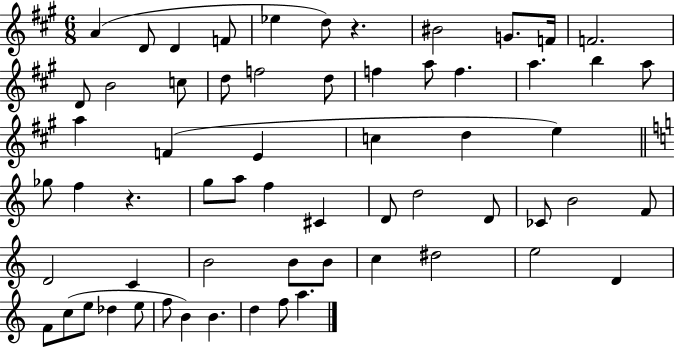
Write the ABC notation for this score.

X:1
T:
M:6/8
L:1/8
K:A
(A2 D D2 =F | _e2 d) z3 | ^B4 =G3/2 =F/2 | =F6 |
D B4 =c | d =f4 d | =f2 a =f3 | a3 b2 a |
a2 (=F2 E2 | =c2 d2 e2) ||
K:Am
_g f2 z3 | g a f2 ^C2 | D d4 D | _C B4 F |
D4 C2 | B4 B B | c2 ^d4 | e4 D2 |
F (c e _d2 e | f B2) B3 | d2 f a3 |]